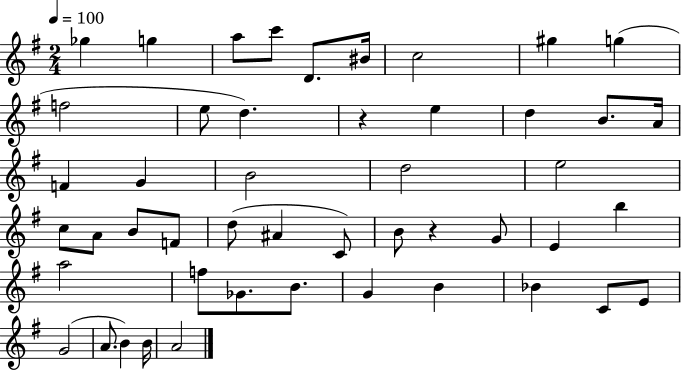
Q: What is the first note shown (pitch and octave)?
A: Gb5